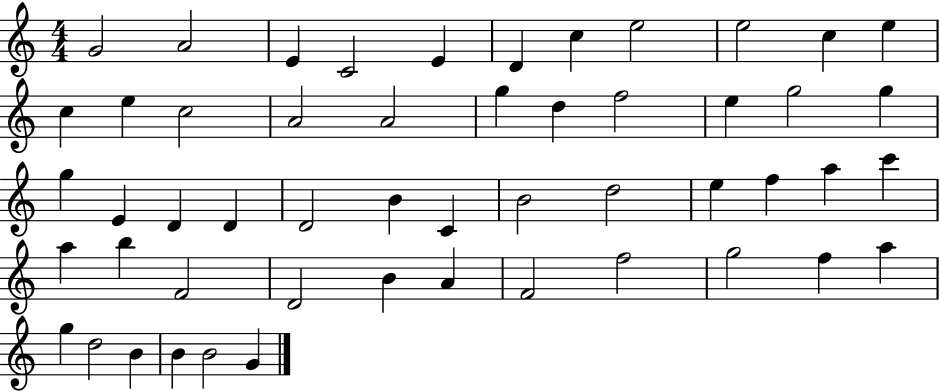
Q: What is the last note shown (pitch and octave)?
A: G4